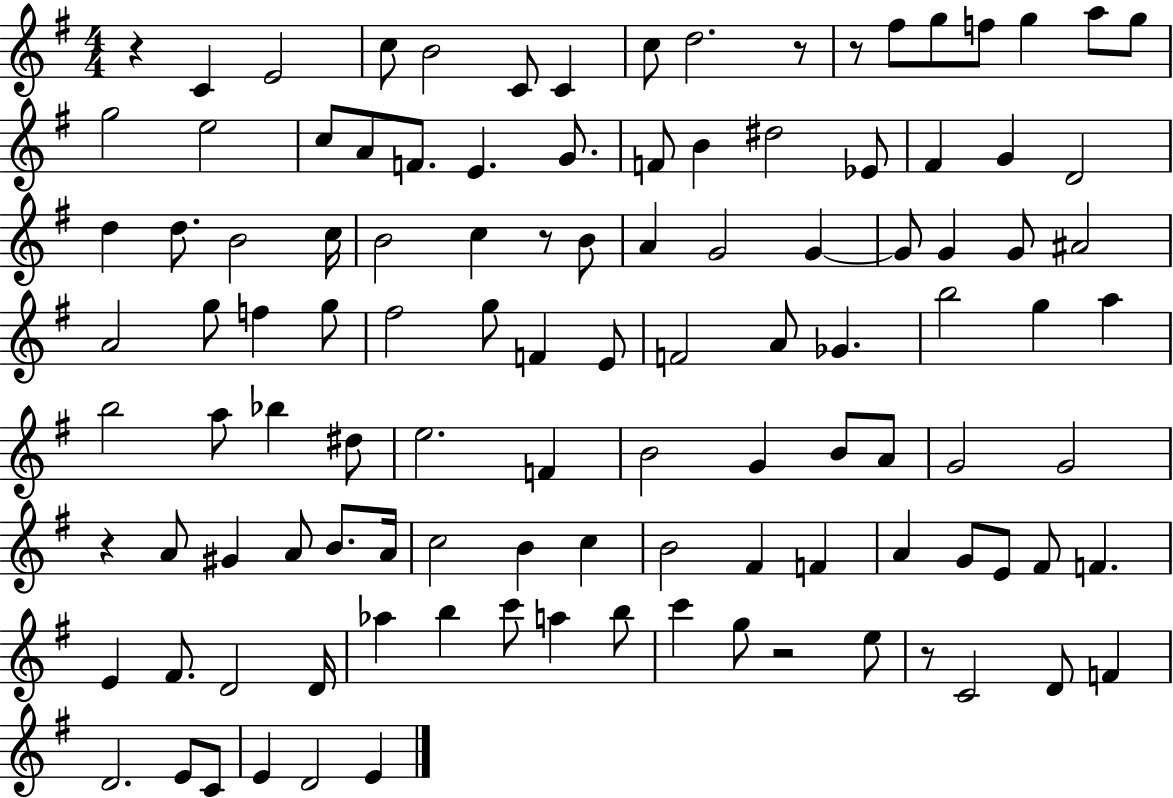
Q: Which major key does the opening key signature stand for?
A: G major